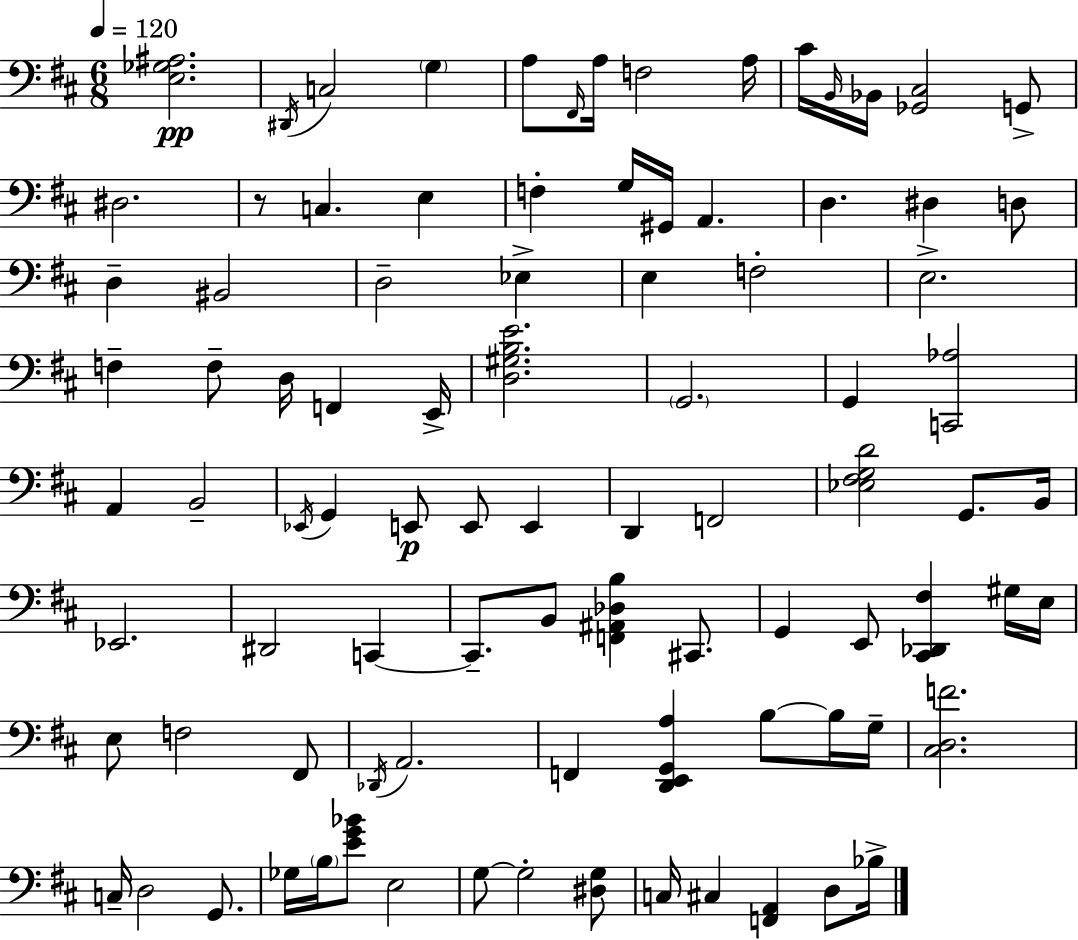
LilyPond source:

{
  \clef bass
  \numericTimeSignature
  \time 6/8
  \key d \major
  \tempo 4 = 120
  <e ges ais>2.\pp | \acciaccatura { dis,16 } c2 \parenthesize g4 | a8 \grace { fis,16 } a16 f2 a16 | cis'16 \grace { b,16 } bes,16 <ges, cis>2 g,8-> | \break dis2. | r8 c4. e4 | f4-. g16 gis,16 a,4. | d4. dis4 d8 | \break d4-- bis,2 | d2-- ees4-> | e4 f2-. | e2.-> | \break f4-- f8-- d16 f,4 e,16-> | <d gis b e'>2. | \parenthesize g,2. | g,4 <c, aes>2 | \break a,4 b,2-- | \acciaccatura { ees,16 } g,4 e,8\p e,8 e,4 | d,4 f,2 | <ees fis g d'>2 g,8. b,16 | \break ees,2. | dis,2 c,4~ | c,8.-- b,8 <f, ais, des b>4 cis,8. | g,4 e,8 <cis, des, fis>4 gis16 e16 | \break e8 f2 fis,8 | \acciaccatura { des,16 } a,2. | f,4 <d, e, g, a>4 b8~ b16 g16-- | <cis d f'>2. | \break c16-- d2 g,8. | ges16 \parenthesize b16 <e' g' bes'>8 e2 | g8~ g2-. <dis g>8 | c16 cis4 <f, a,>4 d8 bes16-> | \break \bar "|."
}